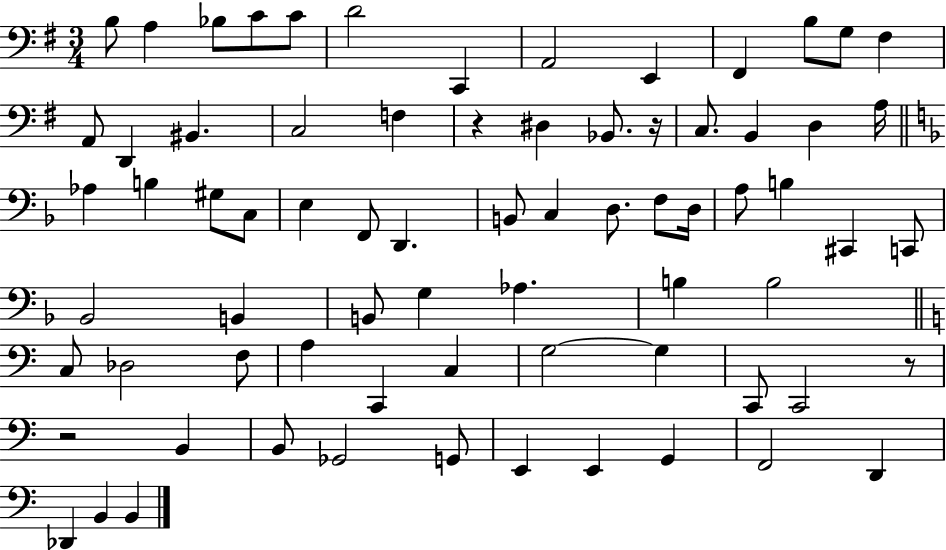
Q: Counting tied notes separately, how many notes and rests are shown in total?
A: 73